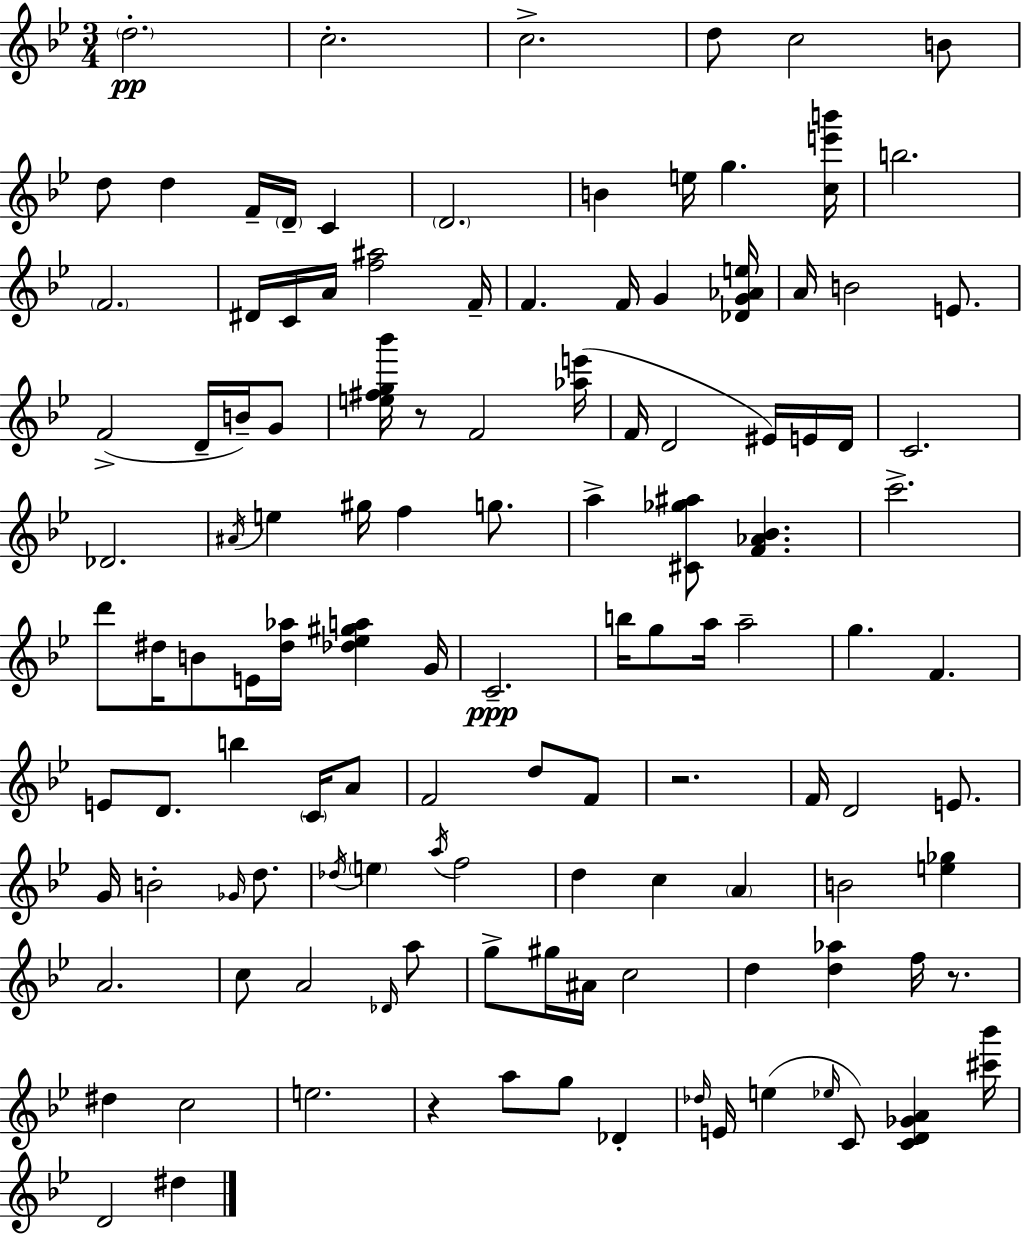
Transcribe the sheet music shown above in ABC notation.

X:1
T:
M:3/4
L:1/8
K:Bb
!pp!.d6 | .c6 | !accent!c6 | d c4 =B |
d d2 !tenuto!F/2 !tenuto!D/2 C2 | D6 | =B2 =e/2 g3 [c=e'=b']/2 | =b6 |
F6 | ^D/2 C/2 A/2 [f^a]4 !tenuto!F/2 | F3 F/2 G2 [_DG_A=e]/2 | A/2 =B4 =E3/2 |
(!accent!F4 !tenuto!D/2 !tenuto!=B/2) G | [=e^fgb']/2 z =F4 ([_a=e']/2 | F/2 D4 ^E/2) =E/2 D/2 | C6 |
_D6 | {/^A/2} =e2 ^g/2 f2 =g3/2 | !accent!a2 [^C_g^a] [F_AB]3 | !accent!c'6 |
d' ^d/2 =B =E/2 [^d_a]/2 [_d_e^g=a]2 =G/2 | !ppp!!tenuto!C6 | =b/2 g a/2 !tenuto!a4 | g3 F3 |
=E D3/2 =b2 C/2 A | F4 d F | z6 | F/2 D4 =E3/2 |
G/2 .=B4 {_G/2} d3/2 | {/_d/2} =e2 {/a/2} f4 | d2 c2 A2 | =B4 [=e_g]2 |
A6 | c A4 {_D/2} a | !accent!g ^g/2 ^A/2 c4 | d2 [d_a]2 f/2 z3/2 |
^d2 c4 | =e6 | z2 a g ._D2 | {_d/2} =E/2 (=e2 {_e/2} C) [C=D_GA]2 [^c'b']/2 |
D4 ^d2 |]